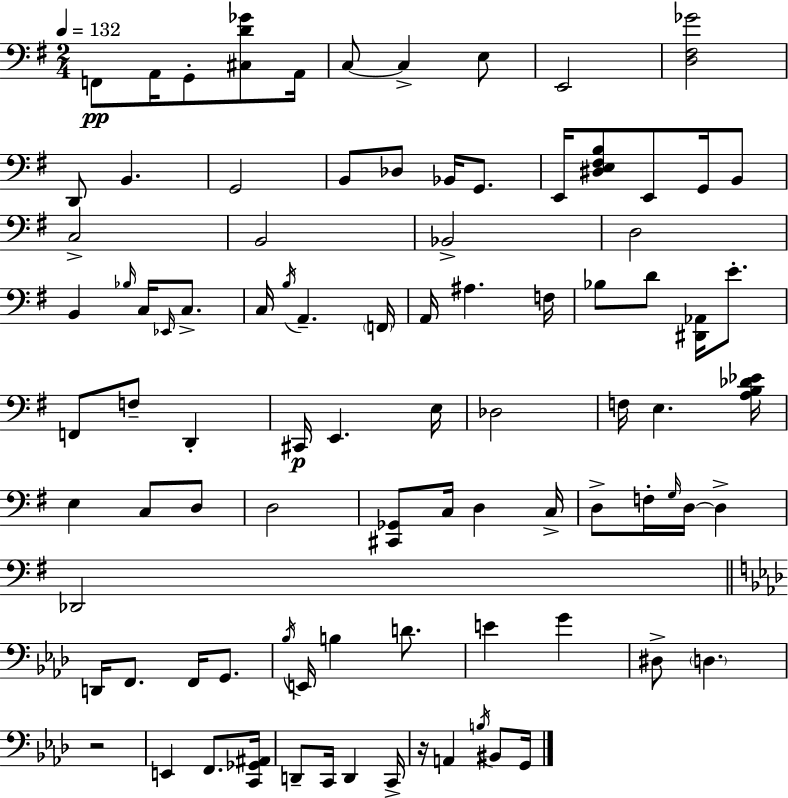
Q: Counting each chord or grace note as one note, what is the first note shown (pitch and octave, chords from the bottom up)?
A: F2